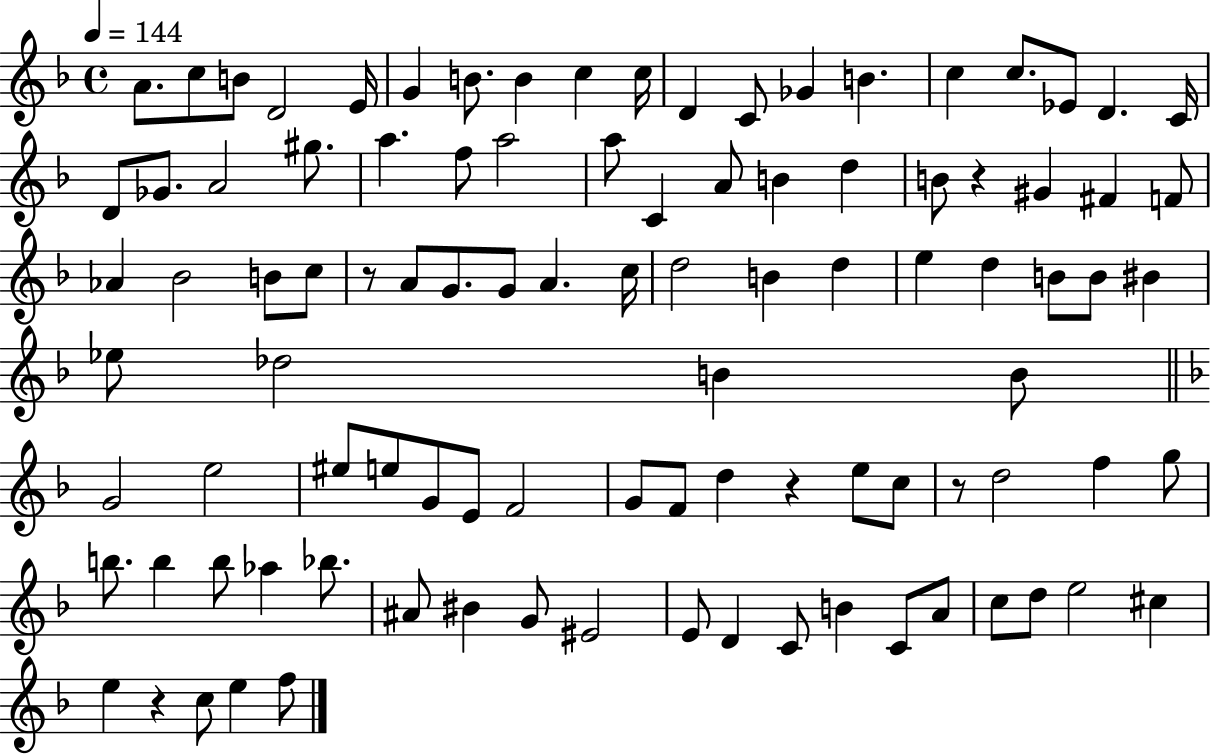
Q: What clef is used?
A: treble